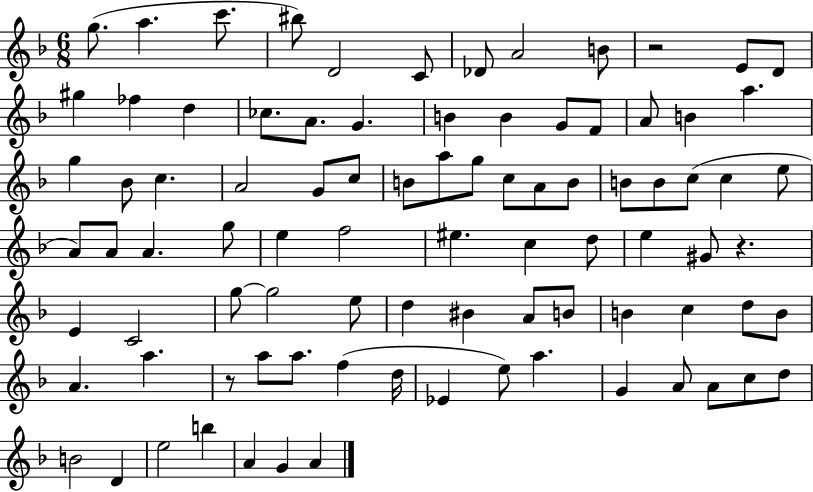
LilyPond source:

{
  \clef treble
  \numericTimeSignature
  \time 6/8
  \key f \major
  g''8.( a''4. c'''8. | bis''8) d'2 c'8 | des'8 a'2 b'8 | r2 e'8 d'8 | \break gis''4 fes''4 d''4 | ces''8. a'8. g'4. | b'4 b'4 g'8 f'8 | a'8 b'4 a''4. | \break g''4 bes'8 c''4. | a'2 g'8 c''8 | b'8 a''8 g''8 c''8 a'8 b'8 | b'8 b'8 c''8( c''4 e''8 | \break a'8) a'8 a'4. g''8 | e''4 f''2 | eis''4. c''4 d''8 | e''4 gis'8 r4. | \break e'4 c'2 | g''8~ g''2 e''8 | d''4 bis'4 a'8 b'8 | b'4 c''4 d''8 b'8 | \break a'4. a''4. | r8 a''8 a''8. f''4( d''16 | ees'4 e''8) a''4. | g'4 a'8 a'8 c''8 d''8 | \break b'2 d'4 | e''2 b''4 | a'4 g'4 a'4 | \bar "|."
}